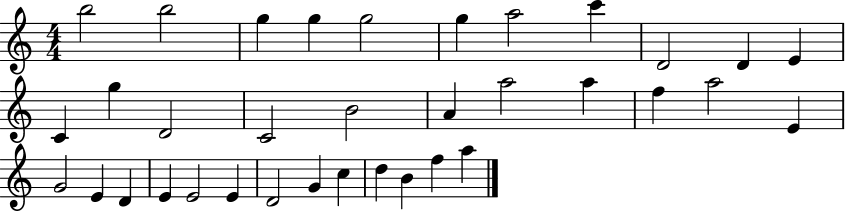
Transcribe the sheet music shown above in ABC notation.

X:1
T:
M:4/4
L:1/8
K:C
b4 b4 | g2 g2 g4 | g2 a4 c'2 | D4 D2 E2 |
C2 g2 D4 | C4 B4 | A2 a4 a2 | f2 a4 E2 |
G4 E2 D2 | E2 E4 E2 | D4 G2 c2 | d2 B2 f2 a2 |]